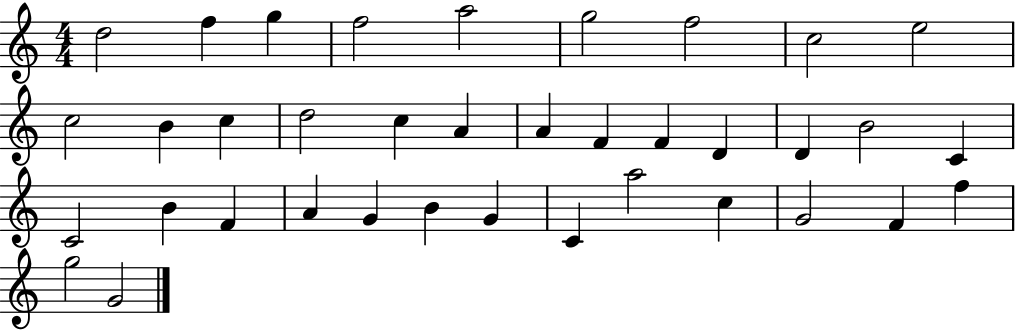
{
  \clef treble
  \numericTimeSignature
  \time 4/4
  \key c \major
  d''2 f''4 g''4 | f''2 a''2 | g''2 f''2 | c''2 e''2 | \break c''2 b'4 c''4 | d''2 c''4 a'4 | a'4 f'4 f'4 d'4 | d'4 b'2 c'4 | \break c'2 b'4 f'4 | a'4 g'4 b'4 g'4 | c'4 a''2 c''4 | g'2 f'4 f''4 | \break g''2 g'2 | \bar "|."
}